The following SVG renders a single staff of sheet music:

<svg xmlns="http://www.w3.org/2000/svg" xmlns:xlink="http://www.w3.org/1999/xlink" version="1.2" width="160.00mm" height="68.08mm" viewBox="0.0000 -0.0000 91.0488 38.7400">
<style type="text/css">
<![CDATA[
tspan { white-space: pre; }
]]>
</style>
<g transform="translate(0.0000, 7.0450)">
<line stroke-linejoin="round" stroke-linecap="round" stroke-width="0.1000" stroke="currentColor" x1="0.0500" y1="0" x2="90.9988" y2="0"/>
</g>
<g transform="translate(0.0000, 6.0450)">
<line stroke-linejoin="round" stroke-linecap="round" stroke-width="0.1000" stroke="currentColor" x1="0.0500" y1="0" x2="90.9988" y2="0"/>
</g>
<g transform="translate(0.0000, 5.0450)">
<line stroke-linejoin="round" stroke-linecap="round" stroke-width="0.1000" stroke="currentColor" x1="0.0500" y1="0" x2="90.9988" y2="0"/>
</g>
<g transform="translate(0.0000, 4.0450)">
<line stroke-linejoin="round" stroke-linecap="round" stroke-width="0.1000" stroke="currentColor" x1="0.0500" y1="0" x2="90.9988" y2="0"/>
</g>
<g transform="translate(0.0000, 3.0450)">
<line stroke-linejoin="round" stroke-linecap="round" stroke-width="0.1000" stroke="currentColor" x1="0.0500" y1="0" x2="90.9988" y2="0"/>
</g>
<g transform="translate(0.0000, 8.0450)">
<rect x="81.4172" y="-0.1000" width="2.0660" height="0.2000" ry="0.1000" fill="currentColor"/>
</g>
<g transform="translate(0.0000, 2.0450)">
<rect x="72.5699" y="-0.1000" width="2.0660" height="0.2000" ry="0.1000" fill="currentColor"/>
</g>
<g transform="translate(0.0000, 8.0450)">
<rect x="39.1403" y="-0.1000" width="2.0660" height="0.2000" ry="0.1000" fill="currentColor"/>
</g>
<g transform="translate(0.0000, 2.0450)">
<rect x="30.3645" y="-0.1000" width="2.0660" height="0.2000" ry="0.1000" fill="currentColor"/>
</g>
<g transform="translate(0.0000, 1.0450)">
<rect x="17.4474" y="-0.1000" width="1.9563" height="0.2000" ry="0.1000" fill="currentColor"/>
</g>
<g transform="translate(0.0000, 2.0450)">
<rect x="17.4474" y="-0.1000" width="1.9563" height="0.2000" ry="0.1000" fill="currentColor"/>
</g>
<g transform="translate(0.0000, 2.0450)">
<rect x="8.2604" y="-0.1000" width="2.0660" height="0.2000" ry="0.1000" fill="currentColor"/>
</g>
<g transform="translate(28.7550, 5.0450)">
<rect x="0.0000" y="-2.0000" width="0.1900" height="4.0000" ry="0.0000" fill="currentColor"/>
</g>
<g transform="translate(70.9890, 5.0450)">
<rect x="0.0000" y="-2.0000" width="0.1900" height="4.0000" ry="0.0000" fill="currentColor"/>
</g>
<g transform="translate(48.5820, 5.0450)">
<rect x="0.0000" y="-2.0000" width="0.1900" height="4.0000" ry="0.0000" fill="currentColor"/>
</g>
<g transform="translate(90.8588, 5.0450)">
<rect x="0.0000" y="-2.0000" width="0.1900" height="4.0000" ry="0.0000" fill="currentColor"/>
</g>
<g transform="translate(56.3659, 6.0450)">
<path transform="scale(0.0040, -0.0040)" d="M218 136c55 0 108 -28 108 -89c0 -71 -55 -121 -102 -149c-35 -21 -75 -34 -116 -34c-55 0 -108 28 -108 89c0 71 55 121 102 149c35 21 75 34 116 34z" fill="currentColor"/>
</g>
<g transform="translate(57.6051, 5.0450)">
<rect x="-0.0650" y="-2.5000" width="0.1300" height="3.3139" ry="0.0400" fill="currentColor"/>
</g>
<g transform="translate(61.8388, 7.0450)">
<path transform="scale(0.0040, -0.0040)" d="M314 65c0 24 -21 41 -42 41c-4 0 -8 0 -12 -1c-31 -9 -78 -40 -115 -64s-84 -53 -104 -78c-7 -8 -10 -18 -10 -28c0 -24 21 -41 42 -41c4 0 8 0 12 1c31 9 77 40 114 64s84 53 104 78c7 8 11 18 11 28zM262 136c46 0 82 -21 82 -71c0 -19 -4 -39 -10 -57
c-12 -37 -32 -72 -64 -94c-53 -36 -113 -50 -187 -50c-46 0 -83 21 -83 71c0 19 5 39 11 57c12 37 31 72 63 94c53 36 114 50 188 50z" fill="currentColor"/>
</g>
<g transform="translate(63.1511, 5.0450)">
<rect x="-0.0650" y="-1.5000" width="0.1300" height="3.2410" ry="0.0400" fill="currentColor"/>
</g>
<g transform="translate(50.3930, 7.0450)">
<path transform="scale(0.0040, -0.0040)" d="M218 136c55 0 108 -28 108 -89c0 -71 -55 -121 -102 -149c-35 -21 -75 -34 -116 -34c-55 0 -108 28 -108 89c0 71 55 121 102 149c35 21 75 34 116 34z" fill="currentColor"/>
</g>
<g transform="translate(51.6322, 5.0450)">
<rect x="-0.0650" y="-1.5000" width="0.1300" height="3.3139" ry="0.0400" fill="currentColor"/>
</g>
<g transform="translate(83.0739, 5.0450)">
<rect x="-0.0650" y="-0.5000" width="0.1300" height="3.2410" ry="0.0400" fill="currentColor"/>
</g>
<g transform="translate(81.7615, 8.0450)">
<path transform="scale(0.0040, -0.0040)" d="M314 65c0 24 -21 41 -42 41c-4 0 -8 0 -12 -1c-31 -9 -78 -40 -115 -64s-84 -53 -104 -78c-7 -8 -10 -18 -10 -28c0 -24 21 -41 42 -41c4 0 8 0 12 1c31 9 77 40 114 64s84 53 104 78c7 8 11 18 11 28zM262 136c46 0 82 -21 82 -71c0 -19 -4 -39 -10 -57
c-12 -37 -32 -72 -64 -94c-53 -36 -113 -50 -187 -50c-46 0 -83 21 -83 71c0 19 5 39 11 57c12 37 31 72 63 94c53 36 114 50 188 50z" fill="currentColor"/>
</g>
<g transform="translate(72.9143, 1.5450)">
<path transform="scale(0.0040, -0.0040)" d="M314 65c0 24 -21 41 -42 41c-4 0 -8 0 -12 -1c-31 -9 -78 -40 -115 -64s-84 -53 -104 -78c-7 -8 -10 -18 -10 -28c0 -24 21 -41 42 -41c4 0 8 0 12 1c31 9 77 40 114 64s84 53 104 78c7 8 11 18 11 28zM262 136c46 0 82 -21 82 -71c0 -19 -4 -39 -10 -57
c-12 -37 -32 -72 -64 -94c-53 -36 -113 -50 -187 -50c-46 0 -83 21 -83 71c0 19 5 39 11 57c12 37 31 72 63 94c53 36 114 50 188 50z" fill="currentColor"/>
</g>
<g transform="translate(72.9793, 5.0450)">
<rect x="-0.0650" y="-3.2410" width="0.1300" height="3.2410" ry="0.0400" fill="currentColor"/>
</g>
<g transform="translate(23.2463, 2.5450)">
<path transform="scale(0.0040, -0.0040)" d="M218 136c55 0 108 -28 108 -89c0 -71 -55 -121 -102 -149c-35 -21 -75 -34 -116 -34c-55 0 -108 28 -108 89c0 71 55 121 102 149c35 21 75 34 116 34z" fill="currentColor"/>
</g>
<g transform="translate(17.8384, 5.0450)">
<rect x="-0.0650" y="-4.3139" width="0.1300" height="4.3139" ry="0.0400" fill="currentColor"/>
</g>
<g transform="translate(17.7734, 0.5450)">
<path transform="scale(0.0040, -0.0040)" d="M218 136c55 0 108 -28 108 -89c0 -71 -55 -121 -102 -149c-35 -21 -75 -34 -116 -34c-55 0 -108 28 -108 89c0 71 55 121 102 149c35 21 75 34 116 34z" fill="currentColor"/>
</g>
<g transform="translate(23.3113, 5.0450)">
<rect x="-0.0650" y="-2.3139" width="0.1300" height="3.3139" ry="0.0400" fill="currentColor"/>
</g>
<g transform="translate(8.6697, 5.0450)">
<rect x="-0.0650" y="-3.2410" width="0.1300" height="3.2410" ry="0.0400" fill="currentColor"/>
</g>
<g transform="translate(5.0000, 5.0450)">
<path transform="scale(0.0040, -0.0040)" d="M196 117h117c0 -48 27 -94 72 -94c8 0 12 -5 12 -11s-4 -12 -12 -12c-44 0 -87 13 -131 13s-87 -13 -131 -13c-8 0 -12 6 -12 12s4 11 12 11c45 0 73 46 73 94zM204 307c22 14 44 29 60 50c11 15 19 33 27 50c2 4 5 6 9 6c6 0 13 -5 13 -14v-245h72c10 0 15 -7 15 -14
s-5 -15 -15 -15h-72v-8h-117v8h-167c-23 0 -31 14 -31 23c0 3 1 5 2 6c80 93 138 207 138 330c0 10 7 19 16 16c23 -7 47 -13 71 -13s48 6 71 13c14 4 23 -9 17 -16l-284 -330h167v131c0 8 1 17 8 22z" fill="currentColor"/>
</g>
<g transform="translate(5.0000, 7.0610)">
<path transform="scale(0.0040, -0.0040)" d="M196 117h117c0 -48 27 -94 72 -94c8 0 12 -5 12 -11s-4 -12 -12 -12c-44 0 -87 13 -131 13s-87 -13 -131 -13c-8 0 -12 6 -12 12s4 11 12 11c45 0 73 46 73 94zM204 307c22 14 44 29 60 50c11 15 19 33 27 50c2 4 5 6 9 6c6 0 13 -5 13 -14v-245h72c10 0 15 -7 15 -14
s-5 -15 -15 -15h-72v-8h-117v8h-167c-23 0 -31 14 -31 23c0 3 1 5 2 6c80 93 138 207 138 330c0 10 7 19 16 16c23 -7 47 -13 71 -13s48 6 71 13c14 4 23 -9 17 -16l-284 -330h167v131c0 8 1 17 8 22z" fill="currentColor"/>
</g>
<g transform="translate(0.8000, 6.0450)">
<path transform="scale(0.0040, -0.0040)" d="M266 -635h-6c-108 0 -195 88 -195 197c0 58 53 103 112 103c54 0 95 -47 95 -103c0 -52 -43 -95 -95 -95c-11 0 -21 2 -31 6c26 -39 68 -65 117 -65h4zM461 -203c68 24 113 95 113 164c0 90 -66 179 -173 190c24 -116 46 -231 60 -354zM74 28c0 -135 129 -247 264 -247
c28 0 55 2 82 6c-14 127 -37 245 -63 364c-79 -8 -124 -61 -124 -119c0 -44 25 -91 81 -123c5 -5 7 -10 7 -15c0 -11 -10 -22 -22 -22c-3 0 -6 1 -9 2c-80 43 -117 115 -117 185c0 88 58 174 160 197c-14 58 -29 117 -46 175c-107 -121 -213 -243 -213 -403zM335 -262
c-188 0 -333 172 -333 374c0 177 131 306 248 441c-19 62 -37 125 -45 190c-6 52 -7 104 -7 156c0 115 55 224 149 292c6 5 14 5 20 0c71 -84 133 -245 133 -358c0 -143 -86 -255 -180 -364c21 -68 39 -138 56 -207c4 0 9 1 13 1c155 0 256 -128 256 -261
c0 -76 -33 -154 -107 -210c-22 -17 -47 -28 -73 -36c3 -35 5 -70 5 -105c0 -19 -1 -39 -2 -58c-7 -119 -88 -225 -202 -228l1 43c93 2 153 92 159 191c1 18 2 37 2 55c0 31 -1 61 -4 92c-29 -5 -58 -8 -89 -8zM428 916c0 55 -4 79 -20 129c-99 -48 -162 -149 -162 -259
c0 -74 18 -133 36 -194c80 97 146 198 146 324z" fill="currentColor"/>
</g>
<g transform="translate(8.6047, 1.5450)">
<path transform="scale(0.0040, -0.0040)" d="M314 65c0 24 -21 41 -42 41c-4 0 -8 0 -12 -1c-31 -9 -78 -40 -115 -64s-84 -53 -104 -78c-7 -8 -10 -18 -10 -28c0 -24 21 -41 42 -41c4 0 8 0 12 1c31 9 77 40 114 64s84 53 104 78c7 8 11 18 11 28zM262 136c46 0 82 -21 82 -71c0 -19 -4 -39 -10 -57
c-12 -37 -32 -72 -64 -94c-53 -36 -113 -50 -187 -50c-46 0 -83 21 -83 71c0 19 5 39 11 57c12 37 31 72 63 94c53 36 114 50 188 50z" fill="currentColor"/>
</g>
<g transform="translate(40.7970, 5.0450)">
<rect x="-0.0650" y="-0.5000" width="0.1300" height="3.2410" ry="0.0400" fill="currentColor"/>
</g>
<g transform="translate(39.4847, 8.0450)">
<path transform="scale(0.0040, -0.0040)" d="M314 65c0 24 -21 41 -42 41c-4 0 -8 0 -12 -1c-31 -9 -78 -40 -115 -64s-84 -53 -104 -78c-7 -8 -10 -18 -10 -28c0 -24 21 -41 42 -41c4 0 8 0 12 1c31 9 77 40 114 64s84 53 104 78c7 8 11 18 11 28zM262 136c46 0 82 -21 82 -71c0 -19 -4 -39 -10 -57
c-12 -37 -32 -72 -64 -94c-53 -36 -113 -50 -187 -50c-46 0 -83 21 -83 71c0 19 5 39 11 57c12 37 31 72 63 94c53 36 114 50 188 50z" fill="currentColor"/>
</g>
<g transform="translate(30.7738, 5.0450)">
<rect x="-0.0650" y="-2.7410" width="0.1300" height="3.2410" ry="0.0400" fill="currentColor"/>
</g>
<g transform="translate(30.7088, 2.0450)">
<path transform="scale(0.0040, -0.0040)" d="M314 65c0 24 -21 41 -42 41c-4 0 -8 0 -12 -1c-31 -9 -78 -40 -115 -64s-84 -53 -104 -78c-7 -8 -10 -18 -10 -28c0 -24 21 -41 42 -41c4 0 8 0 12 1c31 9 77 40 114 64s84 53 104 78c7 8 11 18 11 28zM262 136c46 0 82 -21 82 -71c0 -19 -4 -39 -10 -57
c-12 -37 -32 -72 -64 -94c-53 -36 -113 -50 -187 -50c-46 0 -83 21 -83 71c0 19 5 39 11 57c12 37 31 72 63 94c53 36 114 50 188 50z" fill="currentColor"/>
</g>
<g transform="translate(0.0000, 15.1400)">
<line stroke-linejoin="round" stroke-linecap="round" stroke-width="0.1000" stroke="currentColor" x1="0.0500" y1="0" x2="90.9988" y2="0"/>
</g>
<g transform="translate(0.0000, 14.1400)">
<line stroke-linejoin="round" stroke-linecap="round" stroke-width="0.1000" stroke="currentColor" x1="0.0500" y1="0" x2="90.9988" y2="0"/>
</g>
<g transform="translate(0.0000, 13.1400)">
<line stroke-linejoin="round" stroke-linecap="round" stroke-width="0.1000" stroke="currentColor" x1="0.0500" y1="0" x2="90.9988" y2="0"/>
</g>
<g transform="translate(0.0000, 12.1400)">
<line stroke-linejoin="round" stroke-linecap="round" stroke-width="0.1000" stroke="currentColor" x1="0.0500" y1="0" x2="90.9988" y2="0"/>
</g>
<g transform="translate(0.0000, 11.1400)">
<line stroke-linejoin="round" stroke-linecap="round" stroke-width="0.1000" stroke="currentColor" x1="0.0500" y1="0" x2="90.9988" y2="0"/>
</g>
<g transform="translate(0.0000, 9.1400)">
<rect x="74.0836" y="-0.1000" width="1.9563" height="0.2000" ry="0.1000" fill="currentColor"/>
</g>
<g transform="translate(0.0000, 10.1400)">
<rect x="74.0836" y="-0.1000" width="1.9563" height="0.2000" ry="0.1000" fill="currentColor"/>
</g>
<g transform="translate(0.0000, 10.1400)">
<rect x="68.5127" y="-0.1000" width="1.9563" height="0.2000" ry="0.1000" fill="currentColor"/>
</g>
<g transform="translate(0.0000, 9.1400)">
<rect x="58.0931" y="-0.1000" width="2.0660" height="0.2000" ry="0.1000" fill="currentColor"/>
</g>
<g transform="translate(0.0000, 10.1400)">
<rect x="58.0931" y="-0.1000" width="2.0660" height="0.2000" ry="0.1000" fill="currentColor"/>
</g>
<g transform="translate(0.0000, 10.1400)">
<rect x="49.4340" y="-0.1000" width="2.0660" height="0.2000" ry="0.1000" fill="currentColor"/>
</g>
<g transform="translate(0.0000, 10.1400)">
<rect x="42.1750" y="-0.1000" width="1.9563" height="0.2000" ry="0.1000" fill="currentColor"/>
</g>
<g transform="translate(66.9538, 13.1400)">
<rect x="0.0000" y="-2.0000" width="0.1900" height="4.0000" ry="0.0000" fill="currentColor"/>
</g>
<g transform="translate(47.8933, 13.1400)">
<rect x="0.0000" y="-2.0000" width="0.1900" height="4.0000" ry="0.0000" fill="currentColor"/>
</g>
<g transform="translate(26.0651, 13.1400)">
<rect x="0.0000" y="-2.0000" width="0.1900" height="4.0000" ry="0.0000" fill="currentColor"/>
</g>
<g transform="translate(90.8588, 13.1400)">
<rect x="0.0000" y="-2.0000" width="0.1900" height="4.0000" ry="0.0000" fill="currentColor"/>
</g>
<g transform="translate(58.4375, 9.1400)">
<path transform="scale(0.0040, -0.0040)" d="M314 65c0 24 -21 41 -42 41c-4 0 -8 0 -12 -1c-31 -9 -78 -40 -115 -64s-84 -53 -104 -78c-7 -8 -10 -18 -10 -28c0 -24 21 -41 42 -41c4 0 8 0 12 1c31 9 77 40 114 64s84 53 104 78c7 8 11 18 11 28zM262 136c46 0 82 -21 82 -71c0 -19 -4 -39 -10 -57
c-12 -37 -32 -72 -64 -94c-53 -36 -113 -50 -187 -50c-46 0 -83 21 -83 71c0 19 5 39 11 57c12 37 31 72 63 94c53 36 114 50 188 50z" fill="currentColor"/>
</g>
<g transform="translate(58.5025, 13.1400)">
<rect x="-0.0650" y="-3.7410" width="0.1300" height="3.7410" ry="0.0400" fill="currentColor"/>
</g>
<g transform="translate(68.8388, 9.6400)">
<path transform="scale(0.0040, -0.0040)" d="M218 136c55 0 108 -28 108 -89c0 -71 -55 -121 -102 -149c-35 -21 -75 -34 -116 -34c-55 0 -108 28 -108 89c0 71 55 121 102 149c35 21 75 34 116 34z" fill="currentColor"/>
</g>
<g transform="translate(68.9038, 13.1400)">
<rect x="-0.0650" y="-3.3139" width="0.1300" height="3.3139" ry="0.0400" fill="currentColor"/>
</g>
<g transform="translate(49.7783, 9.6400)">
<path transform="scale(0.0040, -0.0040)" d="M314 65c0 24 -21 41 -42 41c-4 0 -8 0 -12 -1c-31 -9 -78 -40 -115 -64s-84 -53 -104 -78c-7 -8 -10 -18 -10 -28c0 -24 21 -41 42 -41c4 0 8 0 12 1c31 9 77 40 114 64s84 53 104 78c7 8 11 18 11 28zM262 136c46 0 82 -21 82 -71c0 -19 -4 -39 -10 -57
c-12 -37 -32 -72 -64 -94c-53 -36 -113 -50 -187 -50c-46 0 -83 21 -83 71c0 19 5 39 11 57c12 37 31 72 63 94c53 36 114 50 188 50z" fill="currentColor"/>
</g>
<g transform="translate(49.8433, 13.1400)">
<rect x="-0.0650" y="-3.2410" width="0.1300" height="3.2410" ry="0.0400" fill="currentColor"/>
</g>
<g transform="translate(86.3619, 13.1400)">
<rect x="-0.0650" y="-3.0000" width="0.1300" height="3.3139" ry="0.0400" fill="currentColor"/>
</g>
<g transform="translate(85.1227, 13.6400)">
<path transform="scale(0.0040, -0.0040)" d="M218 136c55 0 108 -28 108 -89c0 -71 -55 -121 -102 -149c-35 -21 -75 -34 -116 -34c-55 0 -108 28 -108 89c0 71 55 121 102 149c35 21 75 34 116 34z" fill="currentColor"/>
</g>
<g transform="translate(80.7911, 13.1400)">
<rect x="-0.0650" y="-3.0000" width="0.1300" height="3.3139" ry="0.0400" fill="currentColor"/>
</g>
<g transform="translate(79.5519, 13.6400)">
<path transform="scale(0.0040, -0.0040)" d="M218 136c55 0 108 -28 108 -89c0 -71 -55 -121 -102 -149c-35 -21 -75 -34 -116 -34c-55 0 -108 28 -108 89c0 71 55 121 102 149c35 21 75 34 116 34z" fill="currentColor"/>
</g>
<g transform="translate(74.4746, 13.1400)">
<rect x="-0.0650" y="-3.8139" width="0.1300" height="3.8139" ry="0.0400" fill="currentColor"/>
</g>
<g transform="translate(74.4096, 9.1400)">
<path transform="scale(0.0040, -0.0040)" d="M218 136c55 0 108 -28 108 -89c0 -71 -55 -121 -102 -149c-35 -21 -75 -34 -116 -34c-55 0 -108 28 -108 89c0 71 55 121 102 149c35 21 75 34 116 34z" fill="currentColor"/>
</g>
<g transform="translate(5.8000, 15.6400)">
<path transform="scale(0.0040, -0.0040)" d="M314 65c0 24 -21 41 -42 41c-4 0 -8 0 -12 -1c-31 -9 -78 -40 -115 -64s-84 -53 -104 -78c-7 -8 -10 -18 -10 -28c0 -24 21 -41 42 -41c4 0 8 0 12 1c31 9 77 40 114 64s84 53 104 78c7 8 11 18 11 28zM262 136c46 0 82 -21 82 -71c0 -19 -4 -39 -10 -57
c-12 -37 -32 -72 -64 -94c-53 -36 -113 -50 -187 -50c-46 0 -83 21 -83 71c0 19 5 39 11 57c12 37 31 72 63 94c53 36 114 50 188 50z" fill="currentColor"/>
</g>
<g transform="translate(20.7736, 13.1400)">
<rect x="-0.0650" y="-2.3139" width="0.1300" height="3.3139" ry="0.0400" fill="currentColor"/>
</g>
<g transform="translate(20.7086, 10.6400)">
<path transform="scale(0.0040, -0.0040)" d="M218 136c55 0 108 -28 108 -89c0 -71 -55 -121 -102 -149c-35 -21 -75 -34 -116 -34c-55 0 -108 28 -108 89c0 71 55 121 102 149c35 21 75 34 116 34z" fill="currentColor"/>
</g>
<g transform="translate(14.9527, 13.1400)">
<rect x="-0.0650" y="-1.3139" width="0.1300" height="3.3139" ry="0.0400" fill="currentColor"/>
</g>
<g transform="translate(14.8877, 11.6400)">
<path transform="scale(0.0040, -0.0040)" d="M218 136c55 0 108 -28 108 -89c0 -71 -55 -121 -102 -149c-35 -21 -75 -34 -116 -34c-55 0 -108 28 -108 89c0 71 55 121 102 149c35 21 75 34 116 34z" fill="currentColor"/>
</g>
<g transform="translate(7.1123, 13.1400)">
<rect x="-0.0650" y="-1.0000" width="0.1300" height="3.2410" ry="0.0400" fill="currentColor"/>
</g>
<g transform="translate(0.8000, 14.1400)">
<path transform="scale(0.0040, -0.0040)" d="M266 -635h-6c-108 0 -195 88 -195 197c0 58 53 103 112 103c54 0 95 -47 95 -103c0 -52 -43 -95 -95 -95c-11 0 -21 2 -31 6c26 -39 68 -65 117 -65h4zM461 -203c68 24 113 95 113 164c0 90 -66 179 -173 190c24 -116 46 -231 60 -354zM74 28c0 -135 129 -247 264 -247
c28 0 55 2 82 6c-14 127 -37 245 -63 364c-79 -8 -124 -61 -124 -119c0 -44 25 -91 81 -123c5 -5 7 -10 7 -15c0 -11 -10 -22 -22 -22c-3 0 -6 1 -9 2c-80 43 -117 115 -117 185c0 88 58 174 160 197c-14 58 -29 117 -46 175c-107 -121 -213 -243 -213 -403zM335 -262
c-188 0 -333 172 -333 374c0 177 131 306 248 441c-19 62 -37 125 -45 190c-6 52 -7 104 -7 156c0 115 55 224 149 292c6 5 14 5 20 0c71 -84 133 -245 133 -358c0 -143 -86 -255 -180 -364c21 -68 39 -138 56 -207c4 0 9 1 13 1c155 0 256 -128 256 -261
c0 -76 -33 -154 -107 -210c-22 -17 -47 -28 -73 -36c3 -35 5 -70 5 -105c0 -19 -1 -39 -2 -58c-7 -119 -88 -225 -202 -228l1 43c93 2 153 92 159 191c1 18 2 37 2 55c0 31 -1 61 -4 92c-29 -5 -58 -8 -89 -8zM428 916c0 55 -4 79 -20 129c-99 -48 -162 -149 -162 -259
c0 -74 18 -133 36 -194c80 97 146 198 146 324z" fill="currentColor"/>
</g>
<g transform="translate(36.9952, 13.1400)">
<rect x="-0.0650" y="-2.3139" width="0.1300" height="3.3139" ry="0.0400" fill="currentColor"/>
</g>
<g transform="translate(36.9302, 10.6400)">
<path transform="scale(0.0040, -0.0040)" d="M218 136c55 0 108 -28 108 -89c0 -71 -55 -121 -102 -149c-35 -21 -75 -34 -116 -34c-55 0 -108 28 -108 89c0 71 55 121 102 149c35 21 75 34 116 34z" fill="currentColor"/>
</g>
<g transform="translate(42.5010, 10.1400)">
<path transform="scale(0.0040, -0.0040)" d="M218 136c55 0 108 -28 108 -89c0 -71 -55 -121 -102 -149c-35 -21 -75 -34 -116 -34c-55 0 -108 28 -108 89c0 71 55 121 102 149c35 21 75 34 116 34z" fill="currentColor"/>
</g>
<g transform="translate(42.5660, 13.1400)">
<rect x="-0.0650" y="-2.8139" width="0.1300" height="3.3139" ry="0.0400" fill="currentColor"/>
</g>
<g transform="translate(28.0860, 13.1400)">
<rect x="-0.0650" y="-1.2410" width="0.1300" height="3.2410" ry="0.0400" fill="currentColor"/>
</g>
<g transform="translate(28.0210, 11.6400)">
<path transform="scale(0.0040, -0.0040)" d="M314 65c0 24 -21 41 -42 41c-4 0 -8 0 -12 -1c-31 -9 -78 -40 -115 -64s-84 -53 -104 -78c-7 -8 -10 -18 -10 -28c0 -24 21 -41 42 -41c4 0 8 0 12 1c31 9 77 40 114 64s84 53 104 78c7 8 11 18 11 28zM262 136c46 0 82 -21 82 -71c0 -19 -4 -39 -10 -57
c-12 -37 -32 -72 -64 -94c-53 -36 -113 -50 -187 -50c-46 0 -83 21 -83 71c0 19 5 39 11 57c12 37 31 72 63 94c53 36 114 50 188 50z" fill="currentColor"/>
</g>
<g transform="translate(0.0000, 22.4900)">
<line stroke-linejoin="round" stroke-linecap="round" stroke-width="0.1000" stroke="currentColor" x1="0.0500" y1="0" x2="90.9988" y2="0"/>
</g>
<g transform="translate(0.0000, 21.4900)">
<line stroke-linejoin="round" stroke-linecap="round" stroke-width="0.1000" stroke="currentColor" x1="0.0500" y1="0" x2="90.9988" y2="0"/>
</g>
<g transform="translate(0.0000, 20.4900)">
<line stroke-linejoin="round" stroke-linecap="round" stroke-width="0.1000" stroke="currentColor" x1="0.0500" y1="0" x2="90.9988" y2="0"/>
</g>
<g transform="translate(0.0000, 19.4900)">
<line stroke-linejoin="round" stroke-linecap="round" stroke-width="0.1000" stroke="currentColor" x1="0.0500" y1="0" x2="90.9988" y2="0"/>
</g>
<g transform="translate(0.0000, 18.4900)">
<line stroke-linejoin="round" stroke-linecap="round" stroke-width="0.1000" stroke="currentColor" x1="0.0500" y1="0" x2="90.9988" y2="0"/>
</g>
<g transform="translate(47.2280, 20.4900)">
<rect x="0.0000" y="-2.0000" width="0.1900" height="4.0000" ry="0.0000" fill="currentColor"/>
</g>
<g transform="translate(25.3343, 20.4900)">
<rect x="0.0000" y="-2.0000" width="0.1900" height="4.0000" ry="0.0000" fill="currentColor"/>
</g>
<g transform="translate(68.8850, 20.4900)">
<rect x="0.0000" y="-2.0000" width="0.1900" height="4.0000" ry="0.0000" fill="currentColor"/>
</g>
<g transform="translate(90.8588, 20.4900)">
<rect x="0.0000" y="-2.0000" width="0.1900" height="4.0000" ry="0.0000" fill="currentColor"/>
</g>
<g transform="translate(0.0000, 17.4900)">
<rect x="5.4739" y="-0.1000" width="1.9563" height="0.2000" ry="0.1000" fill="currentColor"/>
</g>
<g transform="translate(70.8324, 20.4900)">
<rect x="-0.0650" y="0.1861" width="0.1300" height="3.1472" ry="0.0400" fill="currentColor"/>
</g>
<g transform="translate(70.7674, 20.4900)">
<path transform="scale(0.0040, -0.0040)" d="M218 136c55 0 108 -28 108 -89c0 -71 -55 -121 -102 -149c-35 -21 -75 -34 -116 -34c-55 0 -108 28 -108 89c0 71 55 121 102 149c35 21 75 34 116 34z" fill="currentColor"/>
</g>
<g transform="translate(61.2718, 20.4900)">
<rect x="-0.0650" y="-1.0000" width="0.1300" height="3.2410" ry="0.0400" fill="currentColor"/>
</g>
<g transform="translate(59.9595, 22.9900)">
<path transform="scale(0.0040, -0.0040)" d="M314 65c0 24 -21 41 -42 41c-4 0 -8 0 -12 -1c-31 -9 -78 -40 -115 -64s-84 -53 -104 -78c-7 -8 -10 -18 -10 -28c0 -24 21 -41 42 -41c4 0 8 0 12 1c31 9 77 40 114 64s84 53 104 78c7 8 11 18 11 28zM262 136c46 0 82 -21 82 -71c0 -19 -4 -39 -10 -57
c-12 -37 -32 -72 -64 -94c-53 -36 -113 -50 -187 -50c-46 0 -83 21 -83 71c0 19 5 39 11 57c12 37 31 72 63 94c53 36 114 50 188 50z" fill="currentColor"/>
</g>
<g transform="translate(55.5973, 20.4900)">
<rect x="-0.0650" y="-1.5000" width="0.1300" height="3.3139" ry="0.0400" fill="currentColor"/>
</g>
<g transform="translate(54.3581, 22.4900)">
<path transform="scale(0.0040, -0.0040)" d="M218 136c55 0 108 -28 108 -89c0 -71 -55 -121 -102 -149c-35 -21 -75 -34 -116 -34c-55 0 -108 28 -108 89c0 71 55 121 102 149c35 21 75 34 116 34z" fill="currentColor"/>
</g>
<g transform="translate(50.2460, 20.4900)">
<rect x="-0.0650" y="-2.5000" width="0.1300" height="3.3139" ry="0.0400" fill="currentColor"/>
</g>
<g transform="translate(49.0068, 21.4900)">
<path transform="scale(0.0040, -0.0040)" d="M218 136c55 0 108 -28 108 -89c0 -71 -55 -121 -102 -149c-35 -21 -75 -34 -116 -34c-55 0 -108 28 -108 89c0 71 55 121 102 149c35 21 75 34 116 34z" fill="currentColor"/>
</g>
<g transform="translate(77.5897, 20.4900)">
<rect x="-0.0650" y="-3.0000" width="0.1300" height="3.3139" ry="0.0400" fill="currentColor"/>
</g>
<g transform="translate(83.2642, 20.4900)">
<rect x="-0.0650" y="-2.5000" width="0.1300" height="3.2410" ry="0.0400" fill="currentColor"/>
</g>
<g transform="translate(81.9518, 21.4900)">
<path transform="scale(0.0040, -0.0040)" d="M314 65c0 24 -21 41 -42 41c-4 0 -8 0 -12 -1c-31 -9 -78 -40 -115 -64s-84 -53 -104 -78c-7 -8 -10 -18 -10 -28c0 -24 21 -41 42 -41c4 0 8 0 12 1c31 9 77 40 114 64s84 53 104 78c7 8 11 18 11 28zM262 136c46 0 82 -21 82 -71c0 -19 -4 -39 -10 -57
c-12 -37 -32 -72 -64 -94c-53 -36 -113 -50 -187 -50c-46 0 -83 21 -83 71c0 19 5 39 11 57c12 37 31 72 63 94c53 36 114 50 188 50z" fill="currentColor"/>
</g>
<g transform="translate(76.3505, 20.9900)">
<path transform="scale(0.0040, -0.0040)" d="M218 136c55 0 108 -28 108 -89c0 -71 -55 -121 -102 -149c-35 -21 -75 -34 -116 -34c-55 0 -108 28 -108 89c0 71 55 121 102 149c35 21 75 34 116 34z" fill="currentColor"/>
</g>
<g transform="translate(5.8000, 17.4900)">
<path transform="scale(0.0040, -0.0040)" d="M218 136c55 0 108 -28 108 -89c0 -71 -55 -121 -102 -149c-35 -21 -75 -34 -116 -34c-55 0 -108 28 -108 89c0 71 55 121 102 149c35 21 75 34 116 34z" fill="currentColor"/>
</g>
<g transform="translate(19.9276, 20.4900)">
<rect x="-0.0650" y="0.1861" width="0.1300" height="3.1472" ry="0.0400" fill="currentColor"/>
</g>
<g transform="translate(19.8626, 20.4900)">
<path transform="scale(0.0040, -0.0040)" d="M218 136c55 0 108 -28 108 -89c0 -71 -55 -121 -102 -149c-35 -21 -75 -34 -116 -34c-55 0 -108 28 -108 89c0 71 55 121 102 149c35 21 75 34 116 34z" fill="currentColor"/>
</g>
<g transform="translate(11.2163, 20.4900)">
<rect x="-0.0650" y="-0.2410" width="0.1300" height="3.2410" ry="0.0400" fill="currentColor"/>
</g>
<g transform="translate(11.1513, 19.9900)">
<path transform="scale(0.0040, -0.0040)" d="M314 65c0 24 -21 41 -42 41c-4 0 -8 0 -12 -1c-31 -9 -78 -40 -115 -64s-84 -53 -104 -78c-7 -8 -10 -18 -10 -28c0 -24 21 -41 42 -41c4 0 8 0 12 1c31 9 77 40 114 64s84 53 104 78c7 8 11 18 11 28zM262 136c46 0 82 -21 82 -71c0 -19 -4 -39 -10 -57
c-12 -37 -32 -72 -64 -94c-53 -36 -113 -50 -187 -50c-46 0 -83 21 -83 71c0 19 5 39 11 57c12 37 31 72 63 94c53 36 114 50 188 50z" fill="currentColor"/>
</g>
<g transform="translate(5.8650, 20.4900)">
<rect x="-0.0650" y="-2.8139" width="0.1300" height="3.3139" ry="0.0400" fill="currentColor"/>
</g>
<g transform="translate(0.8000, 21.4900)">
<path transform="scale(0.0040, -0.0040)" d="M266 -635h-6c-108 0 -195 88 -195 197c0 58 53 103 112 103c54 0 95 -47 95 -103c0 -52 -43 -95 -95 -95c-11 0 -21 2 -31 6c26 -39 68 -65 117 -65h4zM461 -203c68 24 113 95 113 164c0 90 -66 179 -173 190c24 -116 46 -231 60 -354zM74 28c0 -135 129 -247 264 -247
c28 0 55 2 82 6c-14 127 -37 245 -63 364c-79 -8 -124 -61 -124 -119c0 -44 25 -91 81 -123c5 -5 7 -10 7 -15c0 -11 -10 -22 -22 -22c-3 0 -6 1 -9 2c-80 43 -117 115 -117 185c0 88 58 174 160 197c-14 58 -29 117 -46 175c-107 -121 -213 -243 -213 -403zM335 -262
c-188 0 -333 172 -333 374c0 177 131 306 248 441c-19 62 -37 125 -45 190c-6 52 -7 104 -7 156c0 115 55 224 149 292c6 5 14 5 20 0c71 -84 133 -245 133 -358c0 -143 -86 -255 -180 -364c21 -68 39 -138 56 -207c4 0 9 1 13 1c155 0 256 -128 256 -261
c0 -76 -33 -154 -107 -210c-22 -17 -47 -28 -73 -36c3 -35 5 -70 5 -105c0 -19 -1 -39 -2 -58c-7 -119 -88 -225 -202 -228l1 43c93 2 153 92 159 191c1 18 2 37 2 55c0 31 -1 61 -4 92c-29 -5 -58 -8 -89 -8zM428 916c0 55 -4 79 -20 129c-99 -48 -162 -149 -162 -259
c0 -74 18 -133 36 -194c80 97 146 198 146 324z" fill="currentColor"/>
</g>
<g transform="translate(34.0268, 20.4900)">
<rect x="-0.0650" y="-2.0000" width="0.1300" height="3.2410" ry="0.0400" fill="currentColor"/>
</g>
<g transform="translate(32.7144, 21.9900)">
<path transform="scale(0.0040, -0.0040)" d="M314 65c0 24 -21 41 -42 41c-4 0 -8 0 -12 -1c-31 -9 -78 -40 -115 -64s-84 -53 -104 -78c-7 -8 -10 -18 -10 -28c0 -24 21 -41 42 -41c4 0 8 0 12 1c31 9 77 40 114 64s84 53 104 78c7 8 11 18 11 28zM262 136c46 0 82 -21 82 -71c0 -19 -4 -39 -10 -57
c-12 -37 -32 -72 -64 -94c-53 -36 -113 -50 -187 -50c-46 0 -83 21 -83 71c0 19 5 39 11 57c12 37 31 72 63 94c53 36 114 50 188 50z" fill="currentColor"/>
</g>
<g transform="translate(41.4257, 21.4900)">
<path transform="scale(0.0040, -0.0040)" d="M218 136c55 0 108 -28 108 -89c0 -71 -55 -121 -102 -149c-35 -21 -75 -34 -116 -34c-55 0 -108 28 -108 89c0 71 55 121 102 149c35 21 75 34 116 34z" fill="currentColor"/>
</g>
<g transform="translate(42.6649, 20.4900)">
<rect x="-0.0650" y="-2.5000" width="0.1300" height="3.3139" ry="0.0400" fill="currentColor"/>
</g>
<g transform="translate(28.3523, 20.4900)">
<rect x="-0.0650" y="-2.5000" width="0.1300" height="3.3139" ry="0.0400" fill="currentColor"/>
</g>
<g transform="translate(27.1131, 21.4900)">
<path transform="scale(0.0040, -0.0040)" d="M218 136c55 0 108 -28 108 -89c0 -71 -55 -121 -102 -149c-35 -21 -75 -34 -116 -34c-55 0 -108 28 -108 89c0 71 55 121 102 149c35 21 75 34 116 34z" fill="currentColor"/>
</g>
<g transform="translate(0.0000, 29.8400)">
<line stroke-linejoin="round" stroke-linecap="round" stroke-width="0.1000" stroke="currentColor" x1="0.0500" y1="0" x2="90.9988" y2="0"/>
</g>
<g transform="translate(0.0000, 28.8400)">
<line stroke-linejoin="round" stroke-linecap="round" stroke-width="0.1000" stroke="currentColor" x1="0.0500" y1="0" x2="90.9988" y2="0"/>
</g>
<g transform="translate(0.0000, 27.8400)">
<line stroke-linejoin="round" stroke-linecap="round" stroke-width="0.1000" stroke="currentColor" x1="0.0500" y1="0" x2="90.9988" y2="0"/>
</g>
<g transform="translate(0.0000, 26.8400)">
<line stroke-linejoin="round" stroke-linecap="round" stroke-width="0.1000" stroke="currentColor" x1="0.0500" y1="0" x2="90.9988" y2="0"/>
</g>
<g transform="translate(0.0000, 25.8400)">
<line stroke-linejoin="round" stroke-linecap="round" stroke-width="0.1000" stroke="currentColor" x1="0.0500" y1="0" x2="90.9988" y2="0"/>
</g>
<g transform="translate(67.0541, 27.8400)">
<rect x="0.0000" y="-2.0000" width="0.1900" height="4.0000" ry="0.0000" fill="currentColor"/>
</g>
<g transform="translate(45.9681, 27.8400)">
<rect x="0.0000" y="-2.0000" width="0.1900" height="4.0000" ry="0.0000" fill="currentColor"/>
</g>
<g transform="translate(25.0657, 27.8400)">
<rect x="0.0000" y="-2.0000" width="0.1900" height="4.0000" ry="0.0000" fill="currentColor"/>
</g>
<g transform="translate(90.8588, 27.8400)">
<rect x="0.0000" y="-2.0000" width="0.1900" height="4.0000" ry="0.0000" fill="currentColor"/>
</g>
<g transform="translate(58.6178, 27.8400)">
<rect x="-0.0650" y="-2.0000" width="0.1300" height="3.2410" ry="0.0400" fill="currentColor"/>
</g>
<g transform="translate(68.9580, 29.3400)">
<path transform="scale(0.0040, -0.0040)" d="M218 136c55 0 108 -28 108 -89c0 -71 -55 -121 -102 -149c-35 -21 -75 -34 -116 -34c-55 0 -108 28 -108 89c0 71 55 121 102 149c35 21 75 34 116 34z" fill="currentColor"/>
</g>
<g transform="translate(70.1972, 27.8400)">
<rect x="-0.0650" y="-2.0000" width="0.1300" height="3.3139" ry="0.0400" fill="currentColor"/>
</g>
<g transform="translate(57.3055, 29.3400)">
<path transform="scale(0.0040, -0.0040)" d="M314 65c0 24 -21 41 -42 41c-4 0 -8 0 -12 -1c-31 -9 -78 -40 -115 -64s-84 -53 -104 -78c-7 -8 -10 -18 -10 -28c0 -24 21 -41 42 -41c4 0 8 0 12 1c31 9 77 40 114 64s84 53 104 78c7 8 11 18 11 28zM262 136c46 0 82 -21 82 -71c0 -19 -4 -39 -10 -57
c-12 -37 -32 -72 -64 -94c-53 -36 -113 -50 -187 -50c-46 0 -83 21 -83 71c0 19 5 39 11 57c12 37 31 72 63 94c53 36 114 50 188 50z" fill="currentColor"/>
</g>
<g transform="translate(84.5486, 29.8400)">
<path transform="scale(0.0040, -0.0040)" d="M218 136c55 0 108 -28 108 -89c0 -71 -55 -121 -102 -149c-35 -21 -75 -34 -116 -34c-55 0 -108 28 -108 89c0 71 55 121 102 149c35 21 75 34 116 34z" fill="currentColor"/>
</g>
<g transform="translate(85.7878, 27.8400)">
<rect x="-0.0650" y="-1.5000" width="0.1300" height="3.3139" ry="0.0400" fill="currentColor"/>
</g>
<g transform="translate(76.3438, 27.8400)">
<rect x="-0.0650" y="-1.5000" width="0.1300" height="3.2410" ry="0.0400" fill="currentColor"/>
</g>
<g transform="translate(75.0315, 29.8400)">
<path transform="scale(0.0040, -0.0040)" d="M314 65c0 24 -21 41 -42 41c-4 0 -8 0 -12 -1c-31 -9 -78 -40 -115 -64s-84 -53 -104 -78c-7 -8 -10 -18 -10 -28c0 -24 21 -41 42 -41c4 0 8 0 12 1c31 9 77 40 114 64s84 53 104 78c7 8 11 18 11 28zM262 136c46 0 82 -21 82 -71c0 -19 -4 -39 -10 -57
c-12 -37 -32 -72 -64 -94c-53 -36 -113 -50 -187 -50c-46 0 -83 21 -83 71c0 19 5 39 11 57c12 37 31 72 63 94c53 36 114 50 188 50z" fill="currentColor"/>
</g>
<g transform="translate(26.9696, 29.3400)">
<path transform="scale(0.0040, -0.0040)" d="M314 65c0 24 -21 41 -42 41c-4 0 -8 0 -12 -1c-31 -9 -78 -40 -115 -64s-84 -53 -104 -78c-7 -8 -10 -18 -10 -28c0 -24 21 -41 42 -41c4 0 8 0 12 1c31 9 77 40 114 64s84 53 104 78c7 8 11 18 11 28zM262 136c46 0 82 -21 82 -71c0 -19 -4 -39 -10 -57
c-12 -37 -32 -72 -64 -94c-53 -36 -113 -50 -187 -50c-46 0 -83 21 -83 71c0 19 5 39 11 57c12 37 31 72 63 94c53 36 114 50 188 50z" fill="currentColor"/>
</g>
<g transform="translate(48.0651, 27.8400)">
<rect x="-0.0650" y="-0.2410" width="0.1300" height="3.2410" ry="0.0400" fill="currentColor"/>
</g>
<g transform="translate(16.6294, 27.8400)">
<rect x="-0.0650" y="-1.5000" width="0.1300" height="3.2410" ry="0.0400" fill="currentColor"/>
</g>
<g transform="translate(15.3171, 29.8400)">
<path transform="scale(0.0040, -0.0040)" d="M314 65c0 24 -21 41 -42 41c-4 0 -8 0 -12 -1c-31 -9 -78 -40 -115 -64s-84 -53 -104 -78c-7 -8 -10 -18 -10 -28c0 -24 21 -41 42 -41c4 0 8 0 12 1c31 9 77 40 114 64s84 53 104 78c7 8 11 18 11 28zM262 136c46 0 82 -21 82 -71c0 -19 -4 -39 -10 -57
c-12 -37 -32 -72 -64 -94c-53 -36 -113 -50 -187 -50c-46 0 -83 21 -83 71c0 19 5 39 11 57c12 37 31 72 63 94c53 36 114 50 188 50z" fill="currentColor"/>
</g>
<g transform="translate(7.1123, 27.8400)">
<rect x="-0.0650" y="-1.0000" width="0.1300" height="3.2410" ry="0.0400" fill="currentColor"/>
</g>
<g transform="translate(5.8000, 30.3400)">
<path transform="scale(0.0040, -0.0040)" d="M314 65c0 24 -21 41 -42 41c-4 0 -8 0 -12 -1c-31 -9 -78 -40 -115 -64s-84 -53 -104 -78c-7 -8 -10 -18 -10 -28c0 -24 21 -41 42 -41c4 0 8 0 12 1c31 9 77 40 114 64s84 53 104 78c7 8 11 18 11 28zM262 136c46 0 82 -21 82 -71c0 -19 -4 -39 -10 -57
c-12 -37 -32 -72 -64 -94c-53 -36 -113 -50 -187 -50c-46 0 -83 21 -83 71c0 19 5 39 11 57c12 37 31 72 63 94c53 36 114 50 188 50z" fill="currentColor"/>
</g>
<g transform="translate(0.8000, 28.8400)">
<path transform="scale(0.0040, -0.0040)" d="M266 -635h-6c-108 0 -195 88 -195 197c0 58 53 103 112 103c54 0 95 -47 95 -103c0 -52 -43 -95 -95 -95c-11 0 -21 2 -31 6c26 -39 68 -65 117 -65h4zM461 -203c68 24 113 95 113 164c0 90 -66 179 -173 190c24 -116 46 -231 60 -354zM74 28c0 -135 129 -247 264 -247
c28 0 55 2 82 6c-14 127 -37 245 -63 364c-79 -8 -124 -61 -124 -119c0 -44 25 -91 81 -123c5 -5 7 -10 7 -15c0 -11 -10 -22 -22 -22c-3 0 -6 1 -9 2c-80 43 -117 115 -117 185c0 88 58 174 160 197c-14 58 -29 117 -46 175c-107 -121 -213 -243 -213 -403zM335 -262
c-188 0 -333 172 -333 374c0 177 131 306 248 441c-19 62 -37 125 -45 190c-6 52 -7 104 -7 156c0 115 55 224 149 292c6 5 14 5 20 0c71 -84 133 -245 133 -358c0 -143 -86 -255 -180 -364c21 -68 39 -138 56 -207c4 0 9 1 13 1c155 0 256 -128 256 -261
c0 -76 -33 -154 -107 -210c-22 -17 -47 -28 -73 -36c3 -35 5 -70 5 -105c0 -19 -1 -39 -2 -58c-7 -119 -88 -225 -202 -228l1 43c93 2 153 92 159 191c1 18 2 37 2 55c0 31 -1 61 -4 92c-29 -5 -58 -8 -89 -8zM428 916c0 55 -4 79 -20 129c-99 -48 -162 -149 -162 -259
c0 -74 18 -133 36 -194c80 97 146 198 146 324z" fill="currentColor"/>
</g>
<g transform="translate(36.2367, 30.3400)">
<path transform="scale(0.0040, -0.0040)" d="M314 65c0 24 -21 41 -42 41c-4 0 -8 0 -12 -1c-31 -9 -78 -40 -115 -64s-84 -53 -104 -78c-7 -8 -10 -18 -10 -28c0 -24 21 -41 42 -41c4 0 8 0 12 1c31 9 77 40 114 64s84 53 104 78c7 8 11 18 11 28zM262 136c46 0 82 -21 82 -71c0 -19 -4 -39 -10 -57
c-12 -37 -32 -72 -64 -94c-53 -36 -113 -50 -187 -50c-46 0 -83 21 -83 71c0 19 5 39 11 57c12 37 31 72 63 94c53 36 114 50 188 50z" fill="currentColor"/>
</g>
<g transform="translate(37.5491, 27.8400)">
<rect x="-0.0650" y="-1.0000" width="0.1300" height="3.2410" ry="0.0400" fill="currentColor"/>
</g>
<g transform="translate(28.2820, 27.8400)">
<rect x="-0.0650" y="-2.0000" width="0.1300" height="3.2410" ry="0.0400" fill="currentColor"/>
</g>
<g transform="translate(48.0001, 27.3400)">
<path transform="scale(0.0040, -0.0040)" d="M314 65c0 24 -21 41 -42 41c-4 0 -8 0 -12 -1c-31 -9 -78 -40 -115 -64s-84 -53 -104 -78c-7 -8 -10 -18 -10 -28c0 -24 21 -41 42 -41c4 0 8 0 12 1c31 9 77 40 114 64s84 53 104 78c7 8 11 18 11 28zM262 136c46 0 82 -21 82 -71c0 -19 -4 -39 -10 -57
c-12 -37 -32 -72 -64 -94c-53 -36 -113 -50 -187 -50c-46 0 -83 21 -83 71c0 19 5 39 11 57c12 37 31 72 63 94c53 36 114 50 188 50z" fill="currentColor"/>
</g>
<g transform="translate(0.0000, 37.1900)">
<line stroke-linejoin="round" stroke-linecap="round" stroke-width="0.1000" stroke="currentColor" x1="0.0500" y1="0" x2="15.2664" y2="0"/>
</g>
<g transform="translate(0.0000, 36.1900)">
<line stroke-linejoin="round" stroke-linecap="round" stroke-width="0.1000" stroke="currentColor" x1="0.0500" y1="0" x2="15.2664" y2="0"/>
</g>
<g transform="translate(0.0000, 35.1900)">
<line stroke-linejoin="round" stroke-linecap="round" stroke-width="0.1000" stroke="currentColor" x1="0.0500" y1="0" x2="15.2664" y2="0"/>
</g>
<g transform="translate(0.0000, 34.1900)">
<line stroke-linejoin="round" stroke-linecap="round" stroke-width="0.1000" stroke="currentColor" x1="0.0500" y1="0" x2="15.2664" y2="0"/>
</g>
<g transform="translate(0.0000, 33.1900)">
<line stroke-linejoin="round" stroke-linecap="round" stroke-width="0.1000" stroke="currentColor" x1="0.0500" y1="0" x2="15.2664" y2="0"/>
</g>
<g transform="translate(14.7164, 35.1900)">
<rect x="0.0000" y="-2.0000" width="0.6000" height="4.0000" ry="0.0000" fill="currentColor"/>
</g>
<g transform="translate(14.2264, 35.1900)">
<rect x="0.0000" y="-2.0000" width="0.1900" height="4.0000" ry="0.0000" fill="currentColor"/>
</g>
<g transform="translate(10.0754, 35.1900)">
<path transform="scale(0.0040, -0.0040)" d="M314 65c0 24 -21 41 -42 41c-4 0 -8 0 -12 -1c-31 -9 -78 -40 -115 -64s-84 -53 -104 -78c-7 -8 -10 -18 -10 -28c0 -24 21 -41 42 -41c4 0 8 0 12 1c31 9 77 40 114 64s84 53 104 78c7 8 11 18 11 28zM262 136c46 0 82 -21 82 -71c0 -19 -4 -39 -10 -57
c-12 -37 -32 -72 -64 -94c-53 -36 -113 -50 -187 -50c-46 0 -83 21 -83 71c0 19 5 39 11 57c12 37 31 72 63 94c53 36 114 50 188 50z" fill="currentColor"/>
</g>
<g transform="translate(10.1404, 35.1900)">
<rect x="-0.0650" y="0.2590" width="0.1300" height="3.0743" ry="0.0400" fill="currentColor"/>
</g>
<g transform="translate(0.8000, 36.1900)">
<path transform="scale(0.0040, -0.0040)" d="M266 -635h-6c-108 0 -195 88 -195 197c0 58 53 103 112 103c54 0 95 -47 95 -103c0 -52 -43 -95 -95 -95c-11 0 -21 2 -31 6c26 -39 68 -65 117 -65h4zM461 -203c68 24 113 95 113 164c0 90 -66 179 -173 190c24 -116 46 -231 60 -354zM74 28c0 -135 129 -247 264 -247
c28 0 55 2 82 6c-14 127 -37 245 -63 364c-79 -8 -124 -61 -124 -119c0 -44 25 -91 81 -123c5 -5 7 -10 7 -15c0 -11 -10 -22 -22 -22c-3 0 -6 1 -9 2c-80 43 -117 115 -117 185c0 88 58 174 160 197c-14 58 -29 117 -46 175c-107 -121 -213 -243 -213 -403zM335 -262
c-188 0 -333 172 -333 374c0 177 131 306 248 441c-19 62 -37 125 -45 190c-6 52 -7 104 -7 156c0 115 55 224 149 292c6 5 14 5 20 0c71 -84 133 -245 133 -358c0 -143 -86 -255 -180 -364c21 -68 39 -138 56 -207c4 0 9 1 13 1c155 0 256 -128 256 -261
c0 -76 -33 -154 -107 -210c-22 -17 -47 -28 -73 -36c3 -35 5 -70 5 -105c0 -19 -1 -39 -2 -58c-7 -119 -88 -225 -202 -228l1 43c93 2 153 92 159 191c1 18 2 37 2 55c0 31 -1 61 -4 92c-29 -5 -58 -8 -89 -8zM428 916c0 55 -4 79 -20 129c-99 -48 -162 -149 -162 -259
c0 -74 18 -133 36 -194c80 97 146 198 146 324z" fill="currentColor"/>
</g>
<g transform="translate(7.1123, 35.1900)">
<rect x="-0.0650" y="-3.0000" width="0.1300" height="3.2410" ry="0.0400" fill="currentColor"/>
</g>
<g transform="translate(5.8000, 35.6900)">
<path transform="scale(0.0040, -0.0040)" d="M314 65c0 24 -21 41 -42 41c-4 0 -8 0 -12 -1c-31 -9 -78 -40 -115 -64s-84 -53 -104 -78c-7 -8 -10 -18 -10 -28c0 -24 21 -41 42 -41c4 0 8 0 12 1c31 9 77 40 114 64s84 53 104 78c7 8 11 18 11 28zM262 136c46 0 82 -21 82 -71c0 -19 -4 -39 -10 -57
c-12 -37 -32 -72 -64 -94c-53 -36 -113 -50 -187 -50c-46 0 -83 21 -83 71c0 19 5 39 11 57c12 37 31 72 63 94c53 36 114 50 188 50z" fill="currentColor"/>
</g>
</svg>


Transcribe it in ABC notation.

X:1
T:
M:4/4
L:1/8
K:C
b4 d'2 g2 | a4 C4 | E2 G2 E4 | b4 C4 |
D4 e2 g2 | e4 g2 a2 | b4 c'4 | b2 c'2 A2 A2 |
a2 c4 B2 | G2 F4 G2 | G2 E2 D4 | B2 A2 G4 |
D4 E4 | F4 D4 | c4 F4 | F2 E4 E2 |
A4 B4 |]